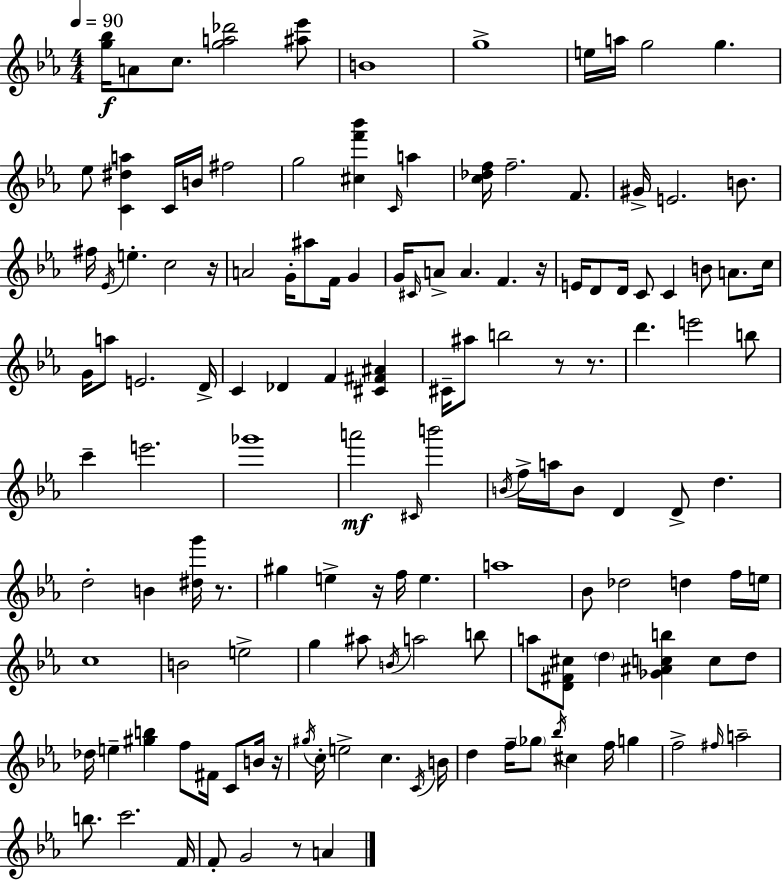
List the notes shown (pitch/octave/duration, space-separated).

[G5,Bb5]/s A4/e C5/e. [G5,A5,Db6]/h [A#5,Eb6]/e B4/w G5/w E5/s A5/s G5/h G5/q. Eb5/e [C4,D#5,A5]/q C4/s B4/s F#5/h G5/h [C#5,F6,Bb6]/q {C4/s} A5/q [C5,Db5,F5]/s F5/h. F4/e. G#4/s E4/h. B4/e. F#5/s {Eb4/s} E5/q. C5/h R/s A4/h G4/s A#5/e F4/s G4/q G4/s {C#4/s} A4/e A4/q. F4/q. R/s E4/s D4/e D4/s C4/e C4/q B4/e A4/e. C5/s G4/s A5/e E4/h. D4/s C4/q Db4/q F4/q [C#4,F#4,A#4]/q C#4/s A#5/e B5/h R/e R/e. D6/q. E6/h B5/e C6/q E6/h. Gb6/w A6/h {C#4/s} B6/h {B4/s} F5/s A5/s B4/e D4/q D4/e D5/q. D5/h B4/q [D#5,G6]/s R/e. G#5/q E5/q R/s F5/s E5/q. A5/w Bb4/e Db5/h D5/q F5/s E5/s C5/w B4/h E5/h G5/q A#5/e {B4/s} A5/h B5/e A5/e [D4,F#4,C#5]/e D5/q [Gb4,A#4,C5,B5]/q C5/e D5/e Db5/s E5/q [G#5,B5]/q F5/e F#4/s C4/e B4/s R/s {G#5/s} C5/s E5/h C5/q. {C4/s} B4/s D5/q F5/s Gb5/e {Bb5/s} C#5/q F5/s G5/q F5/h {F#5/s} A5/h B5/e. C6/h. F4/s F4/e G4/h R/e A4/q